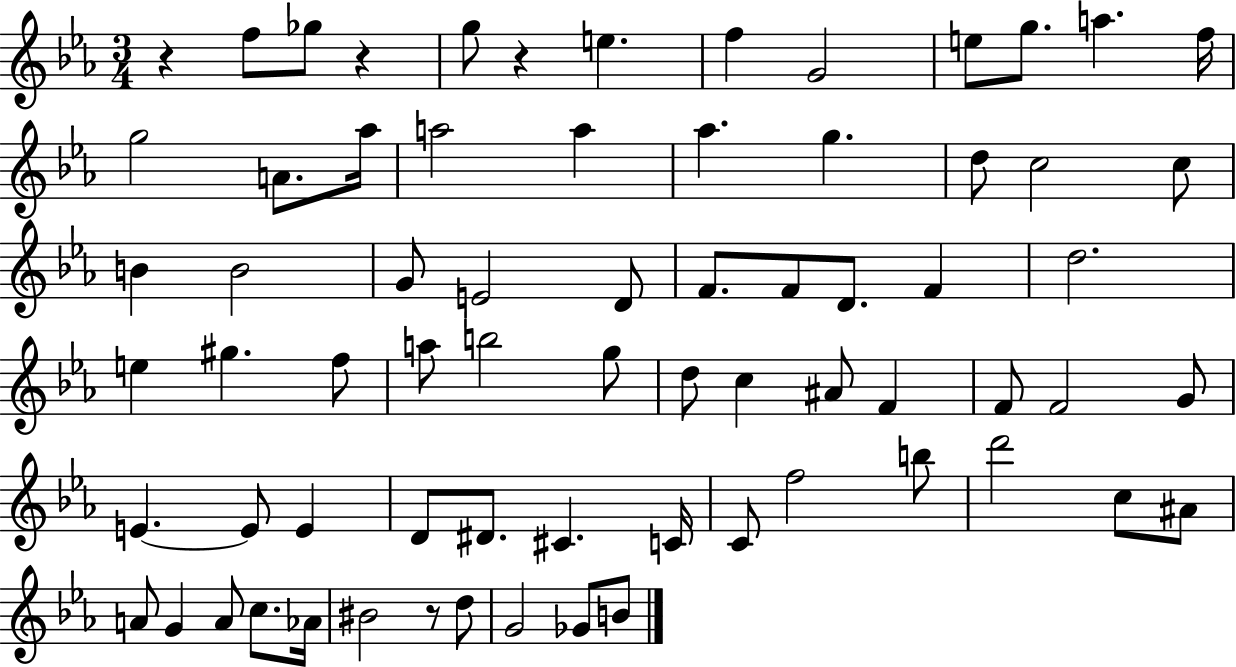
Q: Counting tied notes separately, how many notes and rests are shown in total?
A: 70